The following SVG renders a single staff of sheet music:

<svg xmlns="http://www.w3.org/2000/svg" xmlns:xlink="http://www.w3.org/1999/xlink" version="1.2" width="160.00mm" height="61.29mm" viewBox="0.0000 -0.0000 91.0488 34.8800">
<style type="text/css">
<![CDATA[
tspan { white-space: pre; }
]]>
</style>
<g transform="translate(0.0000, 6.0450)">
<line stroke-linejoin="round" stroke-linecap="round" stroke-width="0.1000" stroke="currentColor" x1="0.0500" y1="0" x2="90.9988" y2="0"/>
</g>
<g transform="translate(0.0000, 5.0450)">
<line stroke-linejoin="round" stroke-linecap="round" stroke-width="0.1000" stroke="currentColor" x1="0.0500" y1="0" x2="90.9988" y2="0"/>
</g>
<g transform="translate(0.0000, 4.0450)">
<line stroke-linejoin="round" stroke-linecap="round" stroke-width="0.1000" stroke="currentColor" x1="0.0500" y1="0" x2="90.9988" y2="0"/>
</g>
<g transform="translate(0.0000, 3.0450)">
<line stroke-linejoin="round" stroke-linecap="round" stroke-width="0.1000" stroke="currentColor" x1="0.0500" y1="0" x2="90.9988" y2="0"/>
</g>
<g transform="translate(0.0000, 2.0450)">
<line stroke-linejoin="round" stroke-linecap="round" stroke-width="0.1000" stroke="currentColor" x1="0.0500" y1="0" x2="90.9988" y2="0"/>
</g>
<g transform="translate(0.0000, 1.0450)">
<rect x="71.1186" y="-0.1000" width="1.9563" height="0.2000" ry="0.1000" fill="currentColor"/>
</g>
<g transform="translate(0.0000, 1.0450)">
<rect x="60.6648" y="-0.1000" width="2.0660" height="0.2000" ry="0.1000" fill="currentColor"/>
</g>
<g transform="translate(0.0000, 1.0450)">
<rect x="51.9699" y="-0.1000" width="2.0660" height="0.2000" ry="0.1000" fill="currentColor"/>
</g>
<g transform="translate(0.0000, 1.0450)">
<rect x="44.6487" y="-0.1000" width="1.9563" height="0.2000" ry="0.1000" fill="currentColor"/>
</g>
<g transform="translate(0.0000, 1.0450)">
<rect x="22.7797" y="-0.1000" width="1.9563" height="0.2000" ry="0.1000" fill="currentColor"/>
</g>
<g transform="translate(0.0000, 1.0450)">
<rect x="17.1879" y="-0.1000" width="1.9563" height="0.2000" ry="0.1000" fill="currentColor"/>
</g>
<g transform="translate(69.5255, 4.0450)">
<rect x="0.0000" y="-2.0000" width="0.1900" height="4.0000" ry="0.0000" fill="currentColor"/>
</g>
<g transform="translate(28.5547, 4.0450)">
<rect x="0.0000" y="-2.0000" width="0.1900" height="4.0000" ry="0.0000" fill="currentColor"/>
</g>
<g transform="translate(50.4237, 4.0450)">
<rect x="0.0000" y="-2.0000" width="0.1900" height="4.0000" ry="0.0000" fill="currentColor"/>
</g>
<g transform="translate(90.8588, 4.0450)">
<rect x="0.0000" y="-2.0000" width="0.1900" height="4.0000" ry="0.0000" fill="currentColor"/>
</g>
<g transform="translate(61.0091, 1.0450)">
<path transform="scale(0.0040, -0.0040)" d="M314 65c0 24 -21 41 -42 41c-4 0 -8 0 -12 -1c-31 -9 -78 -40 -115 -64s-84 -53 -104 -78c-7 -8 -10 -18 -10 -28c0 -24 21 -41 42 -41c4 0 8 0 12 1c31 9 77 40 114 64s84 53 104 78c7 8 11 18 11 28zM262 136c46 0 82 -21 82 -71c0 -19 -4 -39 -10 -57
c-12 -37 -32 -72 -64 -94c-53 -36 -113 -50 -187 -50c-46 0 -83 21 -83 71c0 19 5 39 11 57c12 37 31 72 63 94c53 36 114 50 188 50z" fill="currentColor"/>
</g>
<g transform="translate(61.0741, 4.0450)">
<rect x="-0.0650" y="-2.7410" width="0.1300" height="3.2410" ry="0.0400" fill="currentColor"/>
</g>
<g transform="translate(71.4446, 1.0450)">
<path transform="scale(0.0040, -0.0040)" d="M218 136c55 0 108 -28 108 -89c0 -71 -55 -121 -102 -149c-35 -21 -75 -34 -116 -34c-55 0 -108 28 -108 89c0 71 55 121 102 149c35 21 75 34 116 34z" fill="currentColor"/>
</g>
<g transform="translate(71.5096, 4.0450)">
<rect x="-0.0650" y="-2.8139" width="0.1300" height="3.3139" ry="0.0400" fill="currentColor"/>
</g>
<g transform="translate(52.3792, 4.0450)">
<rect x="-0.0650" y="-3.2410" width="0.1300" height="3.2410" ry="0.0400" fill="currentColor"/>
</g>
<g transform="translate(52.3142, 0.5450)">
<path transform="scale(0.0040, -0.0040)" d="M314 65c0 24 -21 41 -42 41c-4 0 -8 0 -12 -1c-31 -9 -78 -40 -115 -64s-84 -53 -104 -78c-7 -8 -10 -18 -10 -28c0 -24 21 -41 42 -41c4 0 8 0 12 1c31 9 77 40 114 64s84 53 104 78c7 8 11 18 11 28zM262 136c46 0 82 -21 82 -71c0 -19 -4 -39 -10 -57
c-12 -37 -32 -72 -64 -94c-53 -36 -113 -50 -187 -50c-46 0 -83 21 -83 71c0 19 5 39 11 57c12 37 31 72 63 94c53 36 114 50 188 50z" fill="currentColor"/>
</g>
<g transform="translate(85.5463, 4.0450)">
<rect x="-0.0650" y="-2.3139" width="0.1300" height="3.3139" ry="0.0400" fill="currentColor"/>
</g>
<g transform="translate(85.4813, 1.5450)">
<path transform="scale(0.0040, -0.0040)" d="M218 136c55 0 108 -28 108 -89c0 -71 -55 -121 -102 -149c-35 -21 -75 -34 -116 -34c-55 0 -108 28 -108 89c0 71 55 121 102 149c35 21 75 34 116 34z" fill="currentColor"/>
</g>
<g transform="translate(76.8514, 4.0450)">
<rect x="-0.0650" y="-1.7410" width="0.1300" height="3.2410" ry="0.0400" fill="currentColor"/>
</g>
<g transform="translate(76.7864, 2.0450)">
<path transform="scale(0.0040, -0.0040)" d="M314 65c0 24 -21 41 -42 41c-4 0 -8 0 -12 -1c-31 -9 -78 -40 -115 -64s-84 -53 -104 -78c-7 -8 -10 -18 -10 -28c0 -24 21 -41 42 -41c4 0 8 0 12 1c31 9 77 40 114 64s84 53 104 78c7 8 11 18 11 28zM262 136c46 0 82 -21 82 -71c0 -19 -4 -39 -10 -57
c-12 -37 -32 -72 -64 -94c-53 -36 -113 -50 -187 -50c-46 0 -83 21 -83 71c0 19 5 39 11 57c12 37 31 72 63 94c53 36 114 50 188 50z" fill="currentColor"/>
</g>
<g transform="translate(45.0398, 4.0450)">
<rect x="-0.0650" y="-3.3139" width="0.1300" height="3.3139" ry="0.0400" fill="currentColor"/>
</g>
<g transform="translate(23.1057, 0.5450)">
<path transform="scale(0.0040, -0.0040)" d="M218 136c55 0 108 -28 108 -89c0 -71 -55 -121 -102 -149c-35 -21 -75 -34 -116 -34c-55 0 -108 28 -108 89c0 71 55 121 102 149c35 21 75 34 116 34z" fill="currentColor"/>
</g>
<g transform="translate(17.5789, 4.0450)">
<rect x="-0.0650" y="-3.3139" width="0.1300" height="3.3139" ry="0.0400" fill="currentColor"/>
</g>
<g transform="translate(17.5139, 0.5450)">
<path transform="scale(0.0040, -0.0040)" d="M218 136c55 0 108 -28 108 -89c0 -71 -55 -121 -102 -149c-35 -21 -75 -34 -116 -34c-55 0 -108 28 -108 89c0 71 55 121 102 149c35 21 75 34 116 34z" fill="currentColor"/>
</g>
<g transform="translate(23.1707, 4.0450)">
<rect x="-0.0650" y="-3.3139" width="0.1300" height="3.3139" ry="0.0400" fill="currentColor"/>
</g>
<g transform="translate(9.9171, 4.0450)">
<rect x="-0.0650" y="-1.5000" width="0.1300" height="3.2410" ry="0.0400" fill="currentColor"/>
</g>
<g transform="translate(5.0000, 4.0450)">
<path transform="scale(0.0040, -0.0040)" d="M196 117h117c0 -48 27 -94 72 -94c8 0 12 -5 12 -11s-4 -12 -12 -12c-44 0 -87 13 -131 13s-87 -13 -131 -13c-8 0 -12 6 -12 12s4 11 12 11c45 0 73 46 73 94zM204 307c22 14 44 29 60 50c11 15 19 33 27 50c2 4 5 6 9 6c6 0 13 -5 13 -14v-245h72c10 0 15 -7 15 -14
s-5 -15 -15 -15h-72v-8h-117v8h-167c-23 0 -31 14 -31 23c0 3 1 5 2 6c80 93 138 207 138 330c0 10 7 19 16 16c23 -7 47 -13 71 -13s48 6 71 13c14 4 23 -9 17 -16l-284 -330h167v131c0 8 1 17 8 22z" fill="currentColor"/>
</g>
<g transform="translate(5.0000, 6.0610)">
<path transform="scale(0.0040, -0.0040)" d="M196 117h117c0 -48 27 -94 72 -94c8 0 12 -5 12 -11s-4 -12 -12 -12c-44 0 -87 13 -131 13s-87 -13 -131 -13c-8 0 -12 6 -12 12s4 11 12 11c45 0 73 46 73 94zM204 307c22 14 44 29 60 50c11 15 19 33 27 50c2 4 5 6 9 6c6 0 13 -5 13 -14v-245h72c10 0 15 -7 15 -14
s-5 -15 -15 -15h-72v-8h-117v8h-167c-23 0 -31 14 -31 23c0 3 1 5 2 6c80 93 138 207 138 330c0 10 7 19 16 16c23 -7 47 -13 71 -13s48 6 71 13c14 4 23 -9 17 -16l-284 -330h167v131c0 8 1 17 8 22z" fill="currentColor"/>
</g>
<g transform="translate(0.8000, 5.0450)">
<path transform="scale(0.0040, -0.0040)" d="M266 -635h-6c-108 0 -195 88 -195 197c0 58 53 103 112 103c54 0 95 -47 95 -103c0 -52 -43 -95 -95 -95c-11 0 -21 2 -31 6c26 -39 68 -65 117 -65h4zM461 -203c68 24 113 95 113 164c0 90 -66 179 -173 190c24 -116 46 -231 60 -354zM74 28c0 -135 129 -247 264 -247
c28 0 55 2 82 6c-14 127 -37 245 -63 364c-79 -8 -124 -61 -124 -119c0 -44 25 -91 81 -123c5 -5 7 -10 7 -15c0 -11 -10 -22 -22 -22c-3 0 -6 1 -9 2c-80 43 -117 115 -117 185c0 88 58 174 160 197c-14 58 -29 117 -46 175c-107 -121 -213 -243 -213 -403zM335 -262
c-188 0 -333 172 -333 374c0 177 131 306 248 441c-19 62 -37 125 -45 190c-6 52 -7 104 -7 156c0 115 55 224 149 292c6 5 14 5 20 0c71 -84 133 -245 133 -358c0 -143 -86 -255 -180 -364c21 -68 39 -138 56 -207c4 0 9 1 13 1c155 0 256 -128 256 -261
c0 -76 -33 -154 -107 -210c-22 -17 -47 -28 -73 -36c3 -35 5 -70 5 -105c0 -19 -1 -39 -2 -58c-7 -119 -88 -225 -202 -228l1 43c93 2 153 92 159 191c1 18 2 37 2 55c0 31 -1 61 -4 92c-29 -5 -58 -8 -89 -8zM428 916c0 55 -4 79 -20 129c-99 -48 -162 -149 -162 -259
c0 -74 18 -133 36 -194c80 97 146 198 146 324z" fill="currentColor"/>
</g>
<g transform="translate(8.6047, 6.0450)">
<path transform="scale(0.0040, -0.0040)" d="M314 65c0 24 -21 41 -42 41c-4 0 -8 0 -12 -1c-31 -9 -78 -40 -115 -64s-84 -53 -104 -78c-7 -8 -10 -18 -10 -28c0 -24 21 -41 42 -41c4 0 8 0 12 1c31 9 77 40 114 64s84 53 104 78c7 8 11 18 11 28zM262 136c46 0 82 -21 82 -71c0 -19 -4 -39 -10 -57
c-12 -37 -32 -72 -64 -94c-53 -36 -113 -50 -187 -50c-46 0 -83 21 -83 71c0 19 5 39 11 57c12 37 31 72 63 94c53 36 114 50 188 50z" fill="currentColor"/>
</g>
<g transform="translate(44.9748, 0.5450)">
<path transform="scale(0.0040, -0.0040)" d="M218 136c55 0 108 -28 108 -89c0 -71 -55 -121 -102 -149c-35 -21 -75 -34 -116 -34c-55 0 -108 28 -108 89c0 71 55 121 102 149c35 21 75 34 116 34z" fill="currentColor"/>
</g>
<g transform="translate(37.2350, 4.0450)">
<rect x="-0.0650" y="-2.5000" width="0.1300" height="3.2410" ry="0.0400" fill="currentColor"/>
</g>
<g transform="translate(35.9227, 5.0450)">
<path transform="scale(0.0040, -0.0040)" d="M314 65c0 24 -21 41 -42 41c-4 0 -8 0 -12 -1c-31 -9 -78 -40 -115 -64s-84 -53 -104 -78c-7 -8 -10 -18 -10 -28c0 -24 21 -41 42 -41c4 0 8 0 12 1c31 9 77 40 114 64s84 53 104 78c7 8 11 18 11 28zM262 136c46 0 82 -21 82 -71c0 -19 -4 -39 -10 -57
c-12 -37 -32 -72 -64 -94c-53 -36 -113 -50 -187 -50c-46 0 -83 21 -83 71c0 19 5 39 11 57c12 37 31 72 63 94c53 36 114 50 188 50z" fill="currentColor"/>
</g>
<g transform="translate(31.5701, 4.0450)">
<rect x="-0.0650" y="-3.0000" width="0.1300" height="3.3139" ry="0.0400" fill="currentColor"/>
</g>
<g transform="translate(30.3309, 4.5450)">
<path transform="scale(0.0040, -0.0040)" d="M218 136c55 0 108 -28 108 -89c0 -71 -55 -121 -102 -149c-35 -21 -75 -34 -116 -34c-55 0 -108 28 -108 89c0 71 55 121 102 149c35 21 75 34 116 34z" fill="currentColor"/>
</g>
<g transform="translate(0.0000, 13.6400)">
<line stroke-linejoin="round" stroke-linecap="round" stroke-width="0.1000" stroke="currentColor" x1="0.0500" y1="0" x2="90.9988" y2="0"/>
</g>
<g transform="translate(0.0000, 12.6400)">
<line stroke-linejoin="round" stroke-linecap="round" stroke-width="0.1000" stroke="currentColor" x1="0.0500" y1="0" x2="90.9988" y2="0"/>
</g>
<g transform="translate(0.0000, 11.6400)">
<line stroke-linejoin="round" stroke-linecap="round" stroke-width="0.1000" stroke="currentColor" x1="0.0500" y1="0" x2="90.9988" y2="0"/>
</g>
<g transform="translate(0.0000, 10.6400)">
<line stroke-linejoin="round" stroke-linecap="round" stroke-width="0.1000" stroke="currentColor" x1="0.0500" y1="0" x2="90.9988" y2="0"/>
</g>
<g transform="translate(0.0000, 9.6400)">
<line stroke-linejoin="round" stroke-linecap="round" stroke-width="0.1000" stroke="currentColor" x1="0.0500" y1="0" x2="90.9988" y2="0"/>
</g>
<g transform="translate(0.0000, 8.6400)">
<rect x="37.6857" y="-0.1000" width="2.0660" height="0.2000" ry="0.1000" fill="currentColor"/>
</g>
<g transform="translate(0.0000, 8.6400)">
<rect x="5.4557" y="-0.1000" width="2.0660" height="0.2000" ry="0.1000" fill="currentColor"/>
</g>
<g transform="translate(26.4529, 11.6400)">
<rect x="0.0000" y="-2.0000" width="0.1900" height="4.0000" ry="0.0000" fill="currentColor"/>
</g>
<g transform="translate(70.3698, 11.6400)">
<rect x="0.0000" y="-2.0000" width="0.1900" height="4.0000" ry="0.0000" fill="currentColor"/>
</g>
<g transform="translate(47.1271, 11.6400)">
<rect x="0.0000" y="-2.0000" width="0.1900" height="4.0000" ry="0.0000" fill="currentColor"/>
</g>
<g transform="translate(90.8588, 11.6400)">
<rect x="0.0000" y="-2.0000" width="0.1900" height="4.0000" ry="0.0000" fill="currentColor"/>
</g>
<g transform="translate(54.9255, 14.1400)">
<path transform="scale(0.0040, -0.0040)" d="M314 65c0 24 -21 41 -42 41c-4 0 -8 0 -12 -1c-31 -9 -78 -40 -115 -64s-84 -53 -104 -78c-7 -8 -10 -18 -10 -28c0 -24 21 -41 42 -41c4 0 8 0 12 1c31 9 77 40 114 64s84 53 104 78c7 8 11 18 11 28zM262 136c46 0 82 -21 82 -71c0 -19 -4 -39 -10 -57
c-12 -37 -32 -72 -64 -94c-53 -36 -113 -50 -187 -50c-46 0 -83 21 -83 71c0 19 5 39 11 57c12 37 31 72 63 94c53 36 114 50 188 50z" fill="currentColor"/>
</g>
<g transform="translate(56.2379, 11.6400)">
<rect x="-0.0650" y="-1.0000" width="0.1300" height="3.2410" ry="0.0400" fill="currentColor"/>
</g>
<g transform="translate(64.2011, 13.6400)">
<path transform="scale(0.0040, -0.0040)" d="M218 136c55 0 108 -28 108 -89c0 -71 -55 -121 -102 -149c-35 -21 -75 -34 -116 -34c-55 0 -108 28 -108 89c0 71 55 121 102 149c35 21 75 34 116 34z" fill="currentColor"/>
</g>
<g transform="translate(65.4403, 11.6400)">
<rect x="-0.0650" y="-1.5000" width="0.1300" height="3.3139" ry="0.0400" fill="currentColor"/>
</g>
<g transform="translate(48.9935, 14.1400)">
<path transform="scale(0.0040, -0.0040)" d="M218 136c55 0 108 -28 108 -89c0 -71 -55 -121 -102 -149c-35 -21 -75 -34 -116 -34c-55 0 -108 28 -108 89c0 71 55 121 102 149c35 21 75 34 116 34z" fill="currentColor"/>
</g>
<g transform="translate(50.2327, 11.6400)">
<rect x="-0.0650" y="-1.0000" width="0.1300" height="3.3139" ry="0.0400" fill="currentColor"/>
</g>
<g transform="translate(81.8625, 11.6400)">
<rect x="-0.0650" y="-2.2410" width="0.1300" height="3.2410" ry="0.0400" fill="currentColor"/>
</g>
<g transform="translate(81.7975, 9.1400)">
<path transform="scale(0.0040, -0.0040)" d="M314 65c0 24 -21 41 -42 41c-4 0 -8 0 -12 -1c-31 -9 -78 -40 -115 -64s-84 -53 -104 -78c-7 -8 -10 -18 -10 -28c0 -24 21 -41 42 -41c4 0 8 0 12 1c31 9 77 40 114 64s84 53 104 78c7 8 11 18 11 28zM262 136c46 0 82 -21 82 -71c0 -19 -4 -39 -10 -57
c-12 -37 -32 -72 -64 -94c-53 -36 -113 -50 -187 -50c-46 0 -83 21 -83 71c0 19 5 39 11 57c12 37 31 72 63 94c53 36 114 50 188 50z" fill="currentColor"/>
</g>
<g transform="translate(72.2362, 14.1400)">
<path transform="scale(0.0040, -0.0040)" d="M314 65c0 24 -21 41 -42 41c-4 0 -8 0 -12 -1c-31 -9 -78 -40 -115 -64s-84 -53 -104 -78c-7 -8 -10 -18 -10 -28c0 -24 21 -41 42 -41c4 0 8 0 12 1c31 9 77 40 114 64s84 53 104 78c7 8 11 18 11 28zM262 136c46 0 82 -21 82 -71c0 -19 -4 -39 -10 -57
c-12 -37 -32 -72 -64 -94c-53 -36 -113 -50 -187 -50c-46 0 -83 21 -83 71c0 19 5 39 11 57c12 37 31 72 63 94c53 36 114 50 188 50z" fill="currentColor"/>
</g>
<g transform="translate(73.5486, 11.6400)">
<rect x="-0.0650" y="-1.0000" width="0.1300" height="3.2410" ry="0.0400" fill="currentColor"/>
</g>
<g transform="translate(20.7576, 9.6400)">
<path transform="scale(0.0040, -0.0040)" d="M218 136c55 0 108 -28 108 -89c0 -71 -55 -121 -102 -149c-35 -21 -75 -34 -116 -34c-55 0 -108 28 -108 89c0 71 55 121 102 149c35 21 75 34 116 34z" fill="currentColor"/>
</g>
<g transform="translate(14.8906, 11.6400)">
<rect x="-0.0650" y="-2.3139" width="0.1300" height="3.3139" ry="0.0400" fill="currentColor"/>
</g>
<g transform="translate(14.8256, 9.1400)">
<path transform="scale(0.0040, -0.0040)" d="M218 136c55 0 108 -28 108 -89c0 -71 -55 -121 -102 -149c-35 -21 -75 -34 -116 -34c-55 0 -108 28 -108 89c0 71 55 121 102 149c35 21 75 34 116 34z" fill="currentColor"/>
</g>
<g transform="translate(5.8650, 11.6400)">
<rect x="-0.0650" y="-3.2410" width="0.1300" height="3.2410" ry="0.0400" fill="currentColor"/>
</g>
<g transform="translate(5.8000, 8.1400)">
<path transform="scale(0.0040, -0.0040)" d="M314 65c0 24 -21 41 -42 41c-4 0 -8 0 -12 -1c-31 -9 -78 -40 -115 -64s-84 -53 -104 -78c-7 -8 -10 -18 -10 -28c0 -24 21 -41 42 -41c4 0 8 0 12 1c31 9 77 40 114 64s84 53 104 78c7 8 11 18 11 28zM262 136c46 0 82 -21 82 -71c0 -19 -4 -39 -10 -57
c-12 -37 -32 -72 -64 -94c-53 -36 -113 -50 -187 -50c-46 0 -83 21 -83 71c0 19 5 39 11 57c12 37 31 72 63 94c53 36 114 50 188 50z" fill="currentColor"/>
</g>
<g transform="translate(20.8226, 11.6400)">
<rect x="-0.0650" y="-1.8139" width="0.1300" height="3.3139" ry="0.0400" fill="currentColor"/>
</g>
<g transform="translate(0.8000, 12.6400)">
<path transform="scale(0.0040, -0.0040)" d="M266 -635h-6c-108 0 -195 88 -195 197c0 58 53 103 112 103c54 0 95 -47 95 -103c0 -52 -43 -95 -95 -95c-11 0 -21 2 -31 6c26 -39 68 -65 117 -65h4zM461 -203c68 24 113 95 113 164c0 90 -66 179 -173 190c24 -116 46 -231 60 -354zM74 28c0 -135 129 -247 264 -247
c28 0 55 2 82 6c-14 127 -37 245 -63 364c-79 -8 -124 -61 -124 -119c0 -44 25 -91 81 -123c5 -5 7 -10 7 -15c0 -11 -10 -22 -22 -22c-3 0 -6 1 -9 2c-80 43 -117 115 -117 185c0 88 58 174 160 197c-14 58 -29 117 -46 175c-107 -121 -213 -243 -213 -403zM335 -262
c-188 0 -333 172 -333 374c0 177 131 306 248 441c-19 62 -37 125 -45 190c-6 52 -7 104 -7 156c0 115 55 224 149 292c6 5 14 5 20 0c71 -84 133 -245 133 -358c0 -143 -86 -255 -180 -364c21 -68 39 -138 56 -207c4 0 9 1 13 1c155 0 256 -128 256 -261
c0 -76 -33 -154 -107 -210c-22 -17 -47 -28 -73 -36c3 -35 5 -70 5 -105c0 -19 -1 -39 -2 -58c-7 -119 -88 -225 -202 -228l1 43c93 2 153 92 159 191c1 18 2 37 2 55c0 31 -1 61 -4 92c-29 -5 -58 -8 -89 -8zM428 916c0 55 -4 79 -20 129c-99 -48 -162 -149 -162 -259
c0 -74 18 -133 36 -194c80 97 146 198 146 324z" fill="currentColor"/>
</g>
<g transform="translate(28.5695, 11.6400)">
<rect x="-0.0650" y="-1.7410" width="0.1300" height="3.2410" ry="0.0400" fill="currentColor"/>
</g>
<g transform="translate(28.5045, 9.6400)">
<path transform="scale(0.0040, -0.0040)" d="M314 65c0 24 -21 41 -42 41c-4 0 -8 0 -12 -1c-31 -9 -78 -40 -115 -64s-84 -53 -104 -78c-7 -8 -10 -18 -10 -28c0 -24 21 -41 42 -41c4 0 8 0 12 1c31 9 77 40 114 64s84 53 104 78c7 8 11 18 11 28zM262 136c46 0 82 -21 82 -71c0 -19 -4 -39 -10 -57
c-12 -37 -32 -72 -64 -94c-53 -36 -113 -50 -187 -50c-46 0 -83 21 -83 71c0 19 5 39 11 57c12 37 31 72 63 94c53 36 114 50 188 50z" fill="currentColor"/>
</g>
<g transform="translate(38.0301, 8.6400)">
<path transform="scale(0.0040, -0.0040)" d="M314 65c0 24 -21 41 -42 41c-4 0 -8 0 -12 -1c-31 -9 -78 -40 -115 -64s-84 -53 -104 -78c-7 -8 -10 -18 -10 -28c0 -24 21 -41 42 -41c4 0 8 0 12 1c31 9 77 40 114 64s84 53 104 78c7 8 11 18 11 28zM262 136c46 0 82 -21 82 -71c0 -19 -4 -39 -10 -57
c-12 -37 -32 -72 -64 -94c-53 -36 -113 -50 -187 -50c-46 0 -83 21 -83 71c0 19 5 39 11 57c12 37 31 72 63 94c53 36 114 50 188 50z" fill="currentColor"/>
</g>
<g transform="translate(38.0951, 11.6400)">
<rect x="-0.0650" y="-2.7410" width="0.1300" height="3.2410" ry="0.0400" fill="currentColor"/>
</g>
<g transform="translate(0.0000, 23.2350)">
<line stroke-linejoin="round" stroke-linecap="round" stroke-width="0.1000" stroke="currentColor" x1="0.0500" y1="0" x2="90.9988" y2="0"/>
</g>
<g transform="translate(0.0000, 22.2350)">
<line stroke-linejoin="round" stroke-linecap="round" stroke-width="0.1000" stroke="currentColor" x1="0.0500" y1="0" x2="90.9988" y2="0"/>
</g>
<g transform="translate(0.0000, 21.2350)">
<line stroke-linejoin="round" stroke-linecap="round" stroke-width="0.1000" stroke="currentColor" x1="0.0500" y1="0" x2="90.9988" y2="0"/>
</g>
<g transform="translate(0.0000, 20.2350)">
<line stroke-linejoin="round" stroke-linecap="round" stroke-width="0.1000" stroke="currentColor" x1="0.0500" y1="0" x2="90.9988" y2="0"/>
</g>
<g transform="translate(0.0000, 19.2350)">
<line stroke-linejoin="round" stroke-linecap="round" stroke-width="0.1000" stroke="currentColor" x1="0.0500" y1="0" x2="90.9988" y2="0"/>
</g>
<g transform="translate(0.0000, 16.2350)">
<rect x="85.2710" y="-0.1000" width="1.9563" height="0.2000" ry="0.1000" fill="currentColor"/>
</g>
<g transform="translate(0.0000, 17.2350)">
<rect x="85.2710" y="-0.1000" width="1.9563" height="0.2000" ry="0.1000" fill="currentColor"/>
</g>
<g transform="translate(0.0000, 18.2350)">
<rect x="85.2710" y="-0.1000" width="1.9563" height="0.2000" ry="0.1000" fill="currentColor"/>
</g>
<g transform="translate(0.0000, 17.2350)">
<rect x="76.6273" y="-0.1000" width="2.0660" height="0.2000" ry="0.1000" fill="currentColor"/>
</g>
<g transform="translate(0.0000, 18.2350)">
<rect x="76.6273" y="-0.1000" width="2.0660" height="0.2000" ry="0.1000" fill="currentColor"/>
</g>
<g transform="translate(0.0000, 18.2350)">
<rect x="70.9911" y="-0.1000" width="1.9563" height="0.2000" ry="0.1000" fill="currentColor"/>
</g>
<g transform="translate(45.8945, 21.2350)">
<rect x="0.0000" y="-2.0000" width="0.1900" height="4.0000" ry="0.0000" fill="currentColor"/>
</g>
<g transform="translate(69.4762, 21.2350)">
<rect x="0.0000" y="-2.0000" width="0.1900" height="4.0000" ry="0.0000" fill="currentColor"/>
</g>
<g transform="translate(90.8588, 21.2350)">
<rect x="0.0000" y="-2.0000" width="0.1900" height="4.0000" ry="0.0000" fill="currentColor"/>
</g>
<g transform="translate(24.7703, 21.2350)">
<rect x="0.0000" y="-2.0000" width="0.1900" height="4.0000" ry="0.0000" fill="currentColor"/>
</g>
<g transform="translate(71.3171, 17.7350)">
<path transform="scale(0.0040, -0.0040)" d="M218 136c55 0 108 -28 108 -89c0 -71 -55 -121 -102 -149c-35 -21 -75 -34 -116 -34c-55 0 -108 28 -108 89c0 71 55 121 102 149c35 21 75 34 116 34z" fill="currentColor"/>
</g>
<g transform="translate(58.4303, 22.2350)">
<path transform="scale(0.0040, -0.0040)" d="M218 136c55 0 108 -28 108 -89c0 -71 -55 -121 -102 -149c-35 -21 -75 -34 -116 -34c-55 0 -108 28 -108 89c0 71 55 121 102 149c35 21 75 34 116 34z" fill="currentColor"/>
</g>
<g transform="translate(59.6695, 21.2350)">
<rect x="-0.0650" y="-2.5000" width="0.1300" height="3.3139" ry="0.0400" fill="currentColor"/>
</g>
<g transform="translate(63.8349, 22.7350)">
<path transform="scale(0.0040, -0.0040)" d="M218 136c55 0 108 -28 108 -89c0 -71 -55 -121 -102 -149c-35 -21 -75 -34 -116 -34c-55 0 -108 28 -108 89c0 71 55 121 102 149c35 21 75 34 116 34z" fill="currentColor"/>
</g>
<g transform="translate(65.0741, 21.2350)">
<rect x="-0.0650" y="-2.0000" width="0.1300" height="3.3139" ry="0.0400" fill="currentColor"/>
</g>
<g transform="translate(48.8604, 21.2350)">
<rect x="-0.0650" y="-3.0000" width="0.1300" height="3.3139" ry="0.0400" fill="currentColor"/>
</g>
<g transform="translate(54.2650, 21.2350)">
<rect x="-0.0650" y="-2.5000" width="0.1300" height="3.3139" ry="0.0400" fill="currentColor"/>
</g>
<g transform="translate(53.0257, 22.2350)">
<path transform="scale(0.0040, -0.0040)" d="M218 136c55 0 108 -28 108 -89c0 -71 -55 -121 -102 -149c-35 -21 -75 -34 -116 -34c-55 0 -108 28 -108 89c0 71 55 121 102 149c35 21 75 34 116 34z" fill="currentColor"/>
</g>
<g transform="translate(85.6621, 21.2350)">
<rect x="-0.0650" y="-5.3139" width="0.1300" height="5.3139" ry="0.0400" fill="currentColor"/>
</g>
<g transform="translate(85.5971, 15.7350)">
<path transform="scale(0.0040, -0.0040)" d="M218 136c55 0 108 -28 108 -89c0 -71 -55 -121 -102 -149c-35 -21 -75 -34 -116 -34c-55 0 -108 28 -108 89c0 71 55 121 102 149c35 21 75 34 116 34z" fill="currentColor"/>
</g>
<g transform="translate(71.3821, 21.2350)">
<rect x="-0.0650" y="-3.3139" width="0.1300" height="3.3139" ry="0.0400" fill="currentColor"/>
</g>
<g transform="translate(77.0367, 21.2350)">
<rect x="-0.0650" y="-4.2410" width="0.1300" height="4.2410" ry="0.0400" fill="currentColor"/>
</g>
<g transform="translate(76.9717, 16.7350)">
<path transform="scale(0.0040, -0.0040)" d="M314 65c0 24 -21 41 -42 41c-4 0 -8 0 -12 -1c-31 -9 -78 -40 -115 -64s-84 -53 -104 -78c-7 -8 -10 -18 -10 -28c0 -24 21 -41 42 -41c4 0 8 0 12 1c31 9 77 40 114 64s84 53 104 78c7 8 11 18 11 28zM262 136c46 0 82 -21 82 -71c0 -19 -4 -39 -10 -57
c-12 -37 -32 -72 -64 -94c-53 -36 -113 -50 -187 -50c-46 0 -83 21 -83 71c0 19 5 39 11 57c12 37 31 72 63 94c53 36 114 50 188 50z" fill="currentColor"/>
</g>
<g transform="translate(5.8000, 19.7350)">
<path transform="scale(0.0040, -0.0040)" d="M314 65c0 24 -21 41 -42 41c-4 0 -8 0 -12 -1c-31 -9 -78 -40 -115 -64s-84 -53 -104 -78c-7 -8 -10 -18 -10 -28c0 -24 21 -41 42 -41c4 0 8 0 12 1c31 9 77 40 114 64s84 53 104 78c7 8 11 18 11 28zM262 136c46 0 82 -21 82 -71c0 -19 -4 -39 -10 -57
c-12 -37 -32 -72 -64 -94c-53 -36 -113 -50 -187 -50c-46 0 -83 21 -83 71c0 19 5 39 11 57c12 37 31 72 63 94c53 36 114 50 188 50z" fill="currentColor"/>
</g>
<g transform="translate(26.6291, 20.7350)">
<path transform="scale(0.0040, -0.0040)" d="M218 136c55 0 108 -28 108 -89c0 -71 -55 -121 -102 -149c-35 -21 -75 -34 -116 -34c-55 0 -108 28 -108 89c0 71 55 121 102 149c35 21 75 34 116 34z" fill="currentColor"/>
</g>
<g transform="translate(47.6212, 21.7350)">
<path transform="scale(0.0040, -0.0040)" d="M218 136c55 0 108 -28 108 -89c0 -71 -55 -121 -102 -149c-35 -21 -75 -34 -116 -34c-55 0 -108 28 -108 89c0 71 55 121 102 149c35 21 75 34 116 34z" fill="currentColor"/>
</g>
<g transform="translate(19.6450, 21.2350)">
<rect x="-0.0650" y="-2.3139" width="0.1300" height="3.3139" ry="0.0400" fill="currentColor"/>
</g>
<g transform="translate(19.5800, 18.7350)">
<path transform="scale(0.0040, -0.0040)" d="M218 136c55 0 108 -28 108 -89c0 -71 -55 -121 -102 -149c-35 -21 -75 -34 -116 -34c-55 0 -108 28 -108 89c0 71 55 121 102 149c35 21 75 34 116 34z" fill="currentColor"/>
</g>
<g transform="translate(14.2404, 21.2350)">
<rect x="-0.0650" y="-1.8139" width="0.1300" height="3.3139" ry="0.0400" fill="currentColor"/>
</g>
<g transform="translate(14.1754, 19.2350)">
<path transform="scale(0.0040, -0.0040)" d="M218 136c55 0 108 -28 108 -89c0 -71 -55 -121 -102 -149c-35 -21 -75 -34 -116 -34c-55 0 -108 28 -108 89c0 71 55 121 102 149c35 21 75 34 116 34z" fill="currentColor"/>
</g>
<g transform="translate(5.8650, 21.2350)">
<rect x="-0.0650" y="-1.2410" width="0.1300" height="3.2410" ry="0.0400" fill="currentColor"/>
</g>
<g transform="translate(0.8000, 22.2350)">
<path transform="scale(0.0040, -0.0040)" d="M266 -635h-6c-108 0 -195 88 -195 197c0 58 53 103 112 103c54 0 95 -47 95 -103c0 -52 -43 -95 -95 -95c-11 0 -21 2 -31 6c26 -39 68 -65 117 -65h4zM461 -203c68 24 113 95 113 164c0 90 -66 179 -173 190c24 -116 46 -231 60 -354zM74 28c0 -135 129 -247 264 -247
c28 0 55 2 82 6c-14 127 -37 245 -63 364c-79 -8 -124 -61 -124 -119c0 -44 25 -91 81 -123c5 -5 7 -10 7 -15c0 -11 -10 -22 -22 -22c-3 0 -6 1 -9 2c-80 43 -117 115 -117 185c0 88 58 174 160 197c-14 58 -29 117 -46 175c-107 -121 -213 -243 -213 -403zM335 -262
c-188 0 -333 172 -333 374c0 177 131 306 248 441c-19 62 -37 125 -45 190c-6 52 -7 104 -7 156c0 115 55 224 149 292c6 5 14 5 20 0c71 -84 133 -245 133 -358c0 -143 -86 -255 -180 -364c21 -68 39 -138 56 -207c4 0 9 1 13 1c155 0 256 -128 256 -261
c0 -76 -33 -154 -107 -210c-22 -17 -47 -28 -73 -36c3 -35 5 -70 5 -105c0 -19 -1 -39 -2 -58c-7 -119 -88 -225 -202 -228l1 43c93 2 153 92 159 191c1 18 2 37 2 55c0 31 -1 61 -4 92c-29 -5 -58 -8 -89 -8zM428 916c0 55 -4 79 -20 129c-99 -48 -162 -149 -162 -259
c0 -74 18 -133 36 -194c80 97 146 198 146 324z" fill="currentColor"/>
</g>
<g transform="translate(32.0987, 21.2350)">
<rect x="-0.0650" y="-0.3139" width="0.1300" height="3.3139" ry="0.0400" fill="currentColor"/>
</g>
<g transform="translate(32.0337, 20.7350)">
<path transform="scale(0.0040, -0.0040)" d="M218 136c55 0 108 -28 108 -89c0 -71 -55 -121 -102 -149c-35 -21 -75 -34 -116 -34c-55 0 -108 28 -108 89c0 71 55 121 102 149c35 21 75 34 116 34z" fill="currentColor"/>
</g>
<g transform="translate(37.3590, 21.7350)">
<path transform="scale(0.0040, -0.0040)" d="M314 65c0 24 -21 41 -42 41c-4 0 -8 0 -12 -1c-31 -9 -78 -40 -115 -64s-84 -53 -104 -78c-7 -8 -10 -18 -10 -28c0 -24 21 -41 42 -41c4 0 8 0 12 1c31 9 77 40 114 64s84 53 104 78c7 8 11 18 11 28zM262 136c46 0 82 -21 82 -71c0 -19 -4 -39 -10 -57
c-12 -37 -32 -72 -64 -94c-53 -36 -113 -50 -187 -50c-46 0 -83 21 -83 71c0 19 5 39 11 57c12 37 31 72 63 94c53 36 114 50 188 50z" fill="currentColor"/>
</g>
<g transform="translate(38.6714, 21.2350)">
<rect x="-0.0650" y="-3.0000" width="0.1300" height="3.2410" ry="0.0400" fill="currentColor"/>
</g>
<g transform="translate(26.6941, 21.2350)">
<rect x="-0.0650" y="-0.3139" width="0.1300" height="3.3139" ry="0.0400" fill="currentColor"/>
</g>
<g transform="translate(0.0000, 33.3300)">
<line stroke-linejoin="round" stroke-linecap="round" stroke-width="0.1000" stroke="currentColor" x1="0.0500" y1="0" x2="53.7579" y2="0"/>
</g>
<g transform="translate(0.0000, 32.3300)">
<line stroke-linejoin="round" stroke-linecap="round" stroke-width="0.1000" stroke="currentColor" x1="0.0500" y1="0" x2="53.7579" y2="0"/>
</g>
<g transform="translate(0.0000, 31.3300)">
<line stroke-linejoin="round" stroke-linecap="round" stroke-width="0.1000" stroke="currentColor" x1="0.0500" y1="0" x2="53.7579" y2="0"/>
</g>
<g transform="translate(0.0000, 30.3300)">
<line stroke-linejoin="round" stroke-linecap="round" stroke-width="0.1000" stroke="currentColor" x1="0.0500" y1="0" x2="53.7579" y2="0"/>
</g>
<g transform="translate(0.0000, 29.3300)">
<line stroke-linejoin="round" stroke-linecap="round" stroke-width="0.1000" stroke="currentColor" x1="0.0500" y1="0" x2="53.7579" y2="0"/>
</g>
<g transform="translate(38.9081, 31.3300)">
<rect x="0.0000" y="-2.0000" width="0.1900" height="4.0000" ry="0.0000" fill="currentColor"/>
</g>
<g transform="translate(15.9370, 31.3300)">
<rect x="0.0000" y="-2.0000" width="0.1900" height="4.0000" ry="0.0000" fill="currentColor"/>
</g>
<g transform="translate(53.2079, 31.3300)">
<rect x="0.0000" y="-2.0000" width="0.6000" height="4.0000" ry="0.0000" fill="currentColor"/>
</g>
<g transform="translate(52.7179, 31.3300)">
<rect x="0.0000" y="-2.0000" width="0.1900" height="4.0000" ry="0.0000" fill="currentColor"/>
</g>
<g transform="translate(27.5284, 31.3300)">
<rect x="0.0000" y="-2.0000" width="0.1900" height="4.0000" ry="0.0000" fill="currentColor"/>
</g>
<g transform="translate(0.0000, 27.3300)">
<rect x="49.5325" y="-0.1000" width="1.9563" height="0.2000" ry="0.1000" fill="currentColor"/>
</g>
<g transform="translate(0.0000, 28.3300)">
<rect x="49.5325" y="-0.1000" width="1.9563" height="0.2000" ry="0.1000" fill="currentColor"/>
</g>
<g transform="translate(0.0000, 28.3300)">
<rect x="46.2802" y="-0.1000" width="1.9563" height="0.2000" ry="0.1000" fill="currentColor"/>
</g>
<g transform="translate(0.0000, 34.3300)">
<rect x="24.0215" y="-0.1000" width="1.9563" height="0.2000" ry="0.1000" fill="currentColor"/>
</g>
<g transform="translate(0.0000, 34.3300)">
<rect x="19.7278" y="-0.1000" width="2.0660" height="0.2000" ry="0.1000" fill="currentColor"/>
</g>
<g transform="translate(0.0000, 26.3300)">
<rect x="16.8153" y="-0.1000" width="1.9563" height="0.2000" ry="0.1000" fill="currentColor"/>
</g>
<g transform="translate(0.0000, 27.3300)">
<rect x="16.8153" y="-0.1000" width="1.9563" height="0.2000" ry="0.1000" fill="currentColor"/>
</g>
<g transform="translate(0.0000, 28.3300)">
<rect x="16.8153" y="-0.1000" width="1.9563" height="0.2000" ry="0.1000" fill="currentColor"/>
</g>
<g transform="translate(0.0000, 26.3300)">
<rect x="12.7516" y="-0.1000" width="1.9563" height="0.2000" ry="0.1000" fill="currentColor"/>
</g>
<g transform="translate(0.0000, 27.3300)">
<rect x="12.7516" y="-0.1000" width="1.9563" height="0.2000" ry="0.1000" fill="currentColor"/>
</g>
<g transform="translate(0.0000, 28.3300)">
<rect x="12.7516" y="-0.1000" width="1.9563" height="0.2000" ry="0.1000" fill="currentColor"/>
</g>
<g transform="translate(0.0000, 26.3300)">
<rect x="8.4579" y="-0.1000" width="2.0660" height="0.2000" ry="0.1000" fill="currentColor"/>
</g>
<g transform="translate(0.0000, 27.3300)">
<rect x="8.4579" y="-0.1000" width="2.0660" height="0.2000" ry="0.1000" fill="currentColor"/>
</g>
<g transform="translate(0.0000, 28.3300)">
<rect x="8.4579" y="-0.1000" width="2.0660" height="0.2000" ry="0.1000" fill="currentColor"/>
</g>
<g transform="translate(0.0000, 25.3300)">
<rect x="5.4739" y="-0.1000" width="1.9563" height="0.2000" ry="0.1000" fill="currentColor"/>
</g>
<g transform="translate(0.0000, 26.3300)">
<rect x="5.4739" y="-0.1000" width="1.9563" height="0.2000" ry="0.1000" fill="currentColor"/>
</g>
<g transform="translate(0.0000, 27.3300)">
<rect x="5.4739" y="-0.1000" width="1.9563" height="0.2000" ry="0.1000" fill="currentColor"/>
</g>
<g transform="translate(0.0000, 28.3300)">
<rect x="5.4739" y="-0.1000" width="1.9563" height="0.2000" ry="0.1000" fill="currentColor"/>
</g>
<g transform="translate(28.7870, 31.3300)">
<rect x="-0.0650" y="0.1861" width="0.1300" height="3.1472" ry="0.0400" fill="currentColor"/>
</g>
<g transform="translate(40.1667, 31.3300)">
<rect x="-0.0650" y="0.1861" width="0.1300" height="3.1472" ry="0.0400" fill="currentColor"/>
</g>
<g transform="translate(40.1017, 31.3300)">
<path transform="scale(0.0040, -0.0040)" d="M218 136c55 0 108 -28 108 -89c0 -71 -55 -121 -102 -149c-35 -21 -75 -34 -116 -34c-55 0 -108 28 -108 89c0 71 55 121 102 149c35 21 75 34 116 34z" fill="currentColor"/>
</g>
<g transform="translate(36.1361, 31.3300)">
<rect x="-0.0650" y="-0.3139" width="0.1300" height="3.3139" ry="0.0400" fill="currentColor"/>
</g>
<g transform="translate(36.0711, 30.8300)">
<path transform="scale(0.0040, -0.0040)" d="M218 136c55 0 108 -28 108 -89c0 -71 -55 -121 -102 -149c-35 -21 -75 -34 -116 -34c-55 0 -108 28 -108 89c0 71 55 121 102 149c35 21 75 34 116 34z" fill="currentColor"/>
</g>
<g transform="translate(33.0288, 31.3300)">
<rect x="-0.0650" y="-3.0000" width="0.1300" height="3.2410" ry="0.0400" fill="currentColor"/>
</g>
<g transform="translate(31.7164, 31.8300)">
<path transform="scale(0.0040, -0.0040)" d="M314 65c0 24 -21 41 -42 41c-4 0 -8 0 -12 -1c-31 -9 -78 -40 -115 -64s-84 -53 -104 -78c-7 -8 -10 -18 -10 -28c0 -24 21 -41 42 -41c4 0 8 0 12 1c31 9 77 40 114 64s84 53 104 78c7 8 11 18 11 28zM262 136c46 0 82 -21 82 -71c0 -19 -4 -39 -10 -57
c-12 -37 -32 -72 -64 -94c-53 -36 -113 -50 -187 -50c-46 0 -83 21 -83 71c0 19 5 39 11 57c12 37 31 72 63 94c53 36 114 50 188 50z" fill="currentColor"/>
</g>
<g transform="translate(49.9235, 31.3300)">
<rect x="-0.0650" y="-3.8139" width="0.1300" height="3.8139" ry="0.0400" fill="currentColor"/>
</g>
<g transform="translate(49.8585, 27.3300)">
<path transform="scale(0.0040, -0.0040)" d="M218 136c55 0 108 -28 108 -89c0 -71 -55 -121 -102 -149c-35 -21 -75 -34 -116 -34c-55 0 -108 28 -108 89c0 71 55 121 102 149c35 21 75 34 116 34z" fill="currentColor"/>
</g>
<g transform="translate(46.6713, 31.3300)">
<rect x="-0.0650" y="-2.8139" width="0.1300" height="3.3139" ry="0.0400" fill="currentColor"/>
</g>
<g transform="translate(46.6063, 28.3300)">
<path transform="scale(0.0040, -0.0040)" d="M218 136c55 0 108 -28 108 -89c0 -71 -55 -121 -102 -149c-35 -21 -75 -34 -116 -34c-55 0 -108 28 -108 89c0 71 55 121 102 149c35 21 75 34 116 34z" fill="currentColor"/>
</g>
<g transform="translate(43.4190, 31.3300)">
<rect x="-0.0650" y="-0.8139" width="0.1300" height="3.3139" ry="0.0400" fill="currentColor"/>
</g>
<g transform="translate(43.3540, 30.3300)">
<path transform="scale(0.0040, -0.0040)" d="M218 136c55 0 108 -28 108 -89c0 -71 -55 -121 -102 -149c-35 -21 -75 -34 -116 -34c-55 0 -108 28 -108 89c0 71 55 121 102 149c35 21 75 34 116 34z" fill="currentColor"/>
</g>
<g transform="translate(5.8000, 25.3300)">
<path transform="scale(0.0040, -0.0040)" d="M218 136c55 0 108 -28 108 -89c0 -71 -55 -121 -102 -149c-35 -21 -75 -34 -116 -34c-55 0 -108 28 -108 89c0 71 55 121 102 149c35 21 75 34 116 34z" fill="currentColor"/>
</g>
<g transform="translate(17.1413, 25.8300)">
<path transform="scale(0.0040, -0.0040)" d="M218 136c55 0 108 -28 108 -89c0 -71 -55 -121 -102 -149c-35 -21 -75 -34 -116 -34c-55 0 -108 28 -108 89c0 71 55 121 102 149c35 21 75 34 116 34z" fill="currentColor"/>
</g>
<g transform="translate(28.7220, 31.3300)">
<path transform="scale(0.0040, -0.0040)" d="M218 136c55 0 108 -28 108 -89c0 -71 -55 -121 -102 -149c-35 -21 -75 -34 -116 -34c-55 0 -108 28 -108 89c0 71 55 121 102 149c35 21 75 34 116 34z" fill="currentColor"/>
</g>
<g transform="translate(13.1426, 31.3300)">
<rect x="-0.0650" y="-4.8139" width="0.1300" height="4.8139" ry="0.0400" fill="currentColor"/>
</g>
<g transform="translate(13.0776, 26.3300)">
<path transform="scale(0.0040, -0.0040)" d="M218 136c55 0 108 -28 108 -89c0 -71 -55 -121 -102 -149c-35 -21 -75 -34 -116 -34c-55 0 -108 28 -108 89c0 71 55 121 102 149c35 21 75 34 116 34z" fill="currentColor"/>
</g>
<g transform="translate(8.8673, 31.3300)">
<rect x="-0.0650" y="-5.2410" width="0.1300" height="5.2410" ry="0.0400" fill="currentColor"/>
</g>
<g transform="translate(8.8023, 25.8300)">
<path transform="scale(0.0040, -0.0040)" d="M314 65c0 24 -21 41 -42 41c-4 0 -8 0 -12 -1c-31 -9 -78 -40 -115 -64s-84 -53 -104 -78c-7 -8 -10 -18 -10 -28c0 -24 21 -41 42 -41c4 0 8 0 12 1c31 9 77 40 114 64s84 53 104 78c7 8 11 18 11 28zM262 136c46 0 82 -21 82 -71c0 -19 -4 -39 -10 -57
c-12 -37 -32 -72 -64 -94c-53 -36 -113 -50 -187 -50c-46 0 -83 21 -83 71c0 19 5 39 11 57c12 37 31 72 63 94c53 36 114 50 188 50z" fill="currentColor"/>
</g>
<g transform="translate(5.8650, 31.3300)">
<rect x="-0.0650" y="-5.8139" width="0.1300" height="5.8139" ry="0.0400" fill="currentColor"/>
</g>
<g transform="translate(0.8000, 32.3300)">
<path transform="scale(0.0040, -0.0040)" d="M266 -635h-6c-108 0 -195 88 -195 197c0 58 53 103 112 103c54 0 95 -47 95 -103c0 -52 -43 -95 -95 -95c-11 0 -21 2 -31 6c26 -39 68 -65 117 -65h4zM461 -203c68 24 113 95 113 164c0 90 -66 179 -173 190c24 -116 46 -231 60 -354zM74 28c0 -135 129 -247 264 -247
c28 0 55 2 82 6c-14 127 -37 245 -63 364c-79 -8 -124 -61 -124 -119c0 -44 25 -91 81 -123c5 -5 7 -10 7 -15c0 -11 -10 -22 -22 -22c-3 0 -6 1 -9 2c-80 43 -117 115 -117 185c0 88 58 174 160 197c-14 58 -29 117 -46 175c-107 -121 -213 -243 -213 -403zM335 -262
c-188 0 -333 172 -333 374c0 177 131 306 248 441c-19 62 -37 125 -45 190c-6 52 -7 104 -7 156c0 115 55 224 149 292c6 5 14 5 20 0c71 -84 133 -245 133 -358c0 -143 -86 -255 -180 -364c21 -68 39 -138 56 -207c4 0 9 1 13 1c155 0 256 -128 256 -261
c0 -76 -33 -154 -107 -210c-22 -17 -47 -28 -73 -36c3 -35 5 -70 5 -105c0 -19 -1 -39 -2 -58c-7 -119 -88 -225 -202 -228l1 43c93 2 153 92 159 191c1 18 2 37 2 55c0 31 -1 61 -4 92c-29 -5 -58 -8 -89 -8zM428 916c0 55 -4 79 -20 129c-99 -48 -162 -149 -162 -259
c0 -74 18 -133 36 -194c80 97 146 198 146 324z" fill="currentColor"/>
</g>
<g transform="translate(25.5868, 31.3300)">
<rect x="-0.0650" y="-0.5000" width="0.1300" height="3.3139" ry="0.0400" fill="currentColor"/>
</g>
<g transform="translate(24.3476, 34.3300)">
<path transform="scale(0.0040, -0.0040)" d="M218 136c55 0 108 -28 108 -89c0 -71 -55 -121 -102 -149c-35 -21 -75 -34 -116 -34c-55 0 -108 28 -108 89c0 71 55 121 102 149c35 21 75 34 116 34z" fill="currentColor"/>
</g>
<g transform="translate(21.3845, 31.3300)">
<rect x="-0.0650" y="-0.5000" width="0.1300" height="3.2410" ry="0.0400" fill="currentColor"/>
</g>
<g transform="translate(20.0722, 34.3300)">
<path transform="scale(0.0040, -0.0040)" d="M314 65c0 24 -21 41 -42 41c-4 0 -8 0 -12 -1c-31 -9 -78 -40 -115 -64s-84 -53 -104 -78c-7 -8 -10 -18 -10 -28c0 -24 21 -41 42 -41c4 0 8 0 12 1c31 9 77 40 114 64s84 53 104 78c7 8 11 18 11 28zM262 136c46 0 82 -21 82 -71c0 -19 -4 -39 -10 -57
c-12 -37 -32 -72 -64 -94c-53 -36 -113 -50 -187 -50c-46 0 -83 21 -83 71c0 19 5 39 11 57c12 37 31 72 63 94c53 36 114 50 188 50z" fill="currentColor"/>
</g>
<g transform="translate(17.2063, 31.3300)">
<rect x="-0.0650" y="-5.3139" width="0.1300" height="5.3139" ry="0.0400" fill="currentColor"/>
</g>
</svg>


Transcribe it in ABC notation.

X:1
T:
M:4/4
L:1/8
K:C
E4 b2 b2 | A2 G4 b2 | b4 a4 | a2 f4 g2 |
b4 g2 f2 | f4 a4 | D2 D4 E2 | D4 g4 |
e4 f2 g2 | c2 c2 A4 | A2 G2 G2 F2 | b2 d'4 f'2 |
g'2 f'4 e'2 | f'2 C4 C2 | B2 A4 c2 | B2 d2 a2 c'2 |]